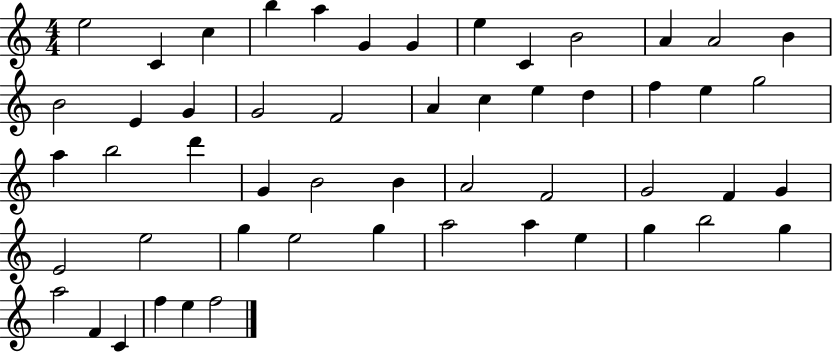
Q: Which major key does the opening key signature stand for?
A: C major